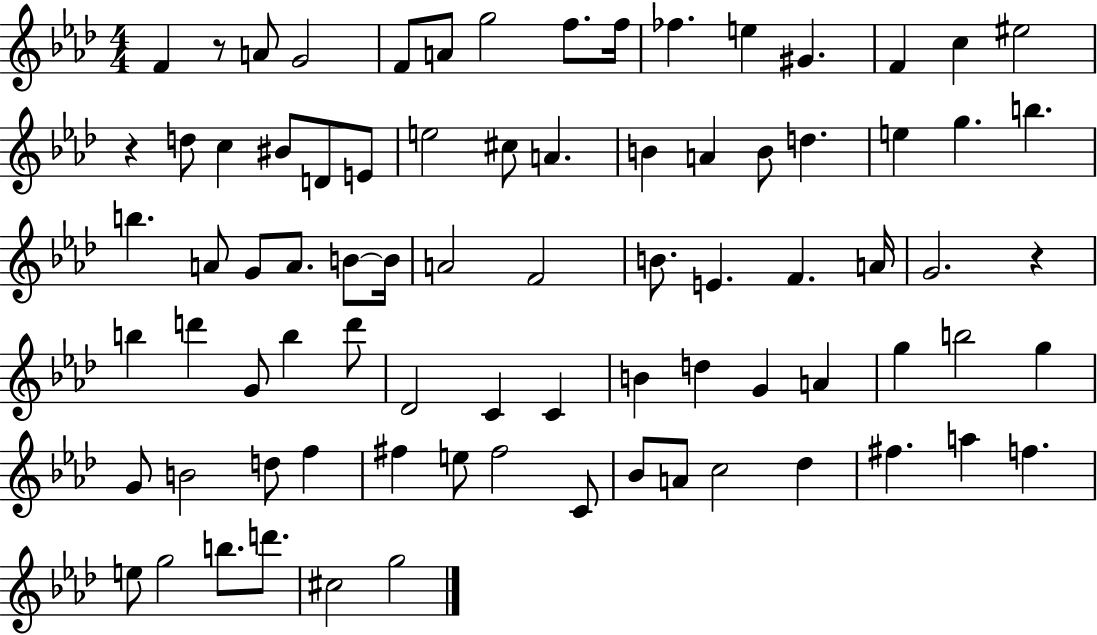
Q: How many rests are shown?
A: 3